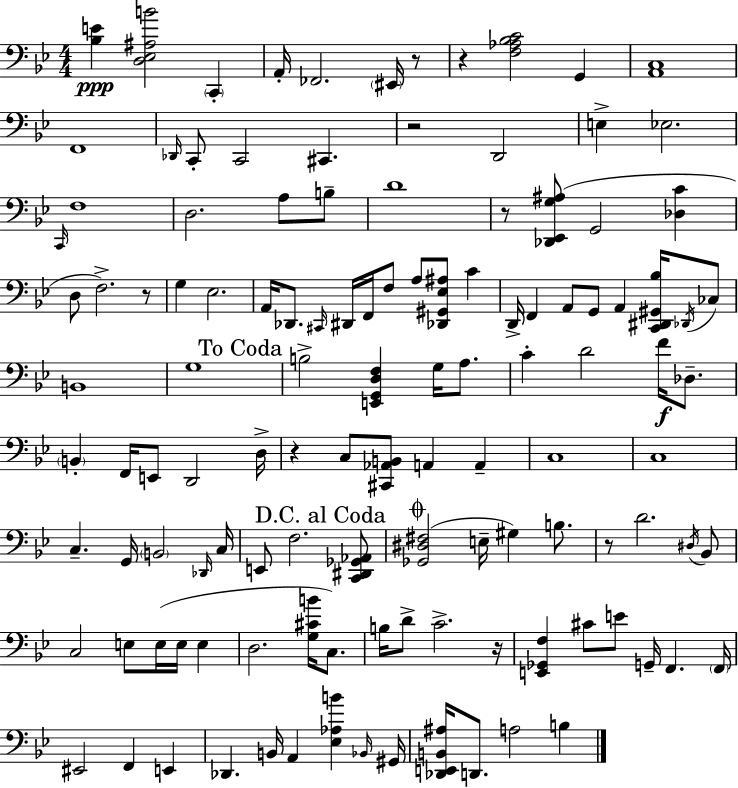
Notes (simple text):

[Bb3,E4]/q [D3,Eb3,A#3,B4]/h C2/q A2/s Fb2/h. E#2/s R/e R/q [F3,Ab3,Bb3,C4]/h G2/q [A2,C3]/w F2/w {Db2/s} C2/e C2/h C#2/q. R/h D2/h E3/q Eb3/h. {C2/s} F3/w D3/h. A3/e B3/e D4/w R/e [Db2,Eb2,G3,A#3]/e G2/h [Db3,C4]/q D3/e F3/h. R/e G3/q Eb3/h. A2/s Db2/e. {C#2/s} D#2/s F2/s F3/e A3/e [Db2,G#2,Eb3,A#3]/e C4/q D2/s F2/q A2/e G2/e A2/q [C2,D#2,G#2,Bb3]/s {Db2/s} Cb3/e B2/w G3/w B3/h [E2,G2,D3,F3]/q G3/s A3/e. C4/q D4/h F4/s Db3/e. B2/q F2/s E2/e D2/h D3/s R/q C3/e [C#2,Ab2,B2]/e A2/q A2/q C3/w C3/w C3/q. G2/s B2/h {Db2/s} C3/s E2/e F3/h. [C2,D#2,Gb2,Ab2]/e [Gb2,D#3,F#3]/h E3/s G#3/q B3/e. R/e D4/h. {D#3/s} Bb2/e C3/h E3/e E3/s E3/s E3/q D3/h. [G3,C#4,B4]/s C3/e. B3/s D4/e C4/h. R/s [E2,Gb2,F3]/q C#4/e E4/e G2/s F2/q. F2/s E#2/h F2/q E2/q Db2/q. B2/s A2/q [Eb3,Ab3,B4]/q {Bb2/s} G#2/s [Db2,E2,B2,A#3]/s D2/e. A3/h B3/q